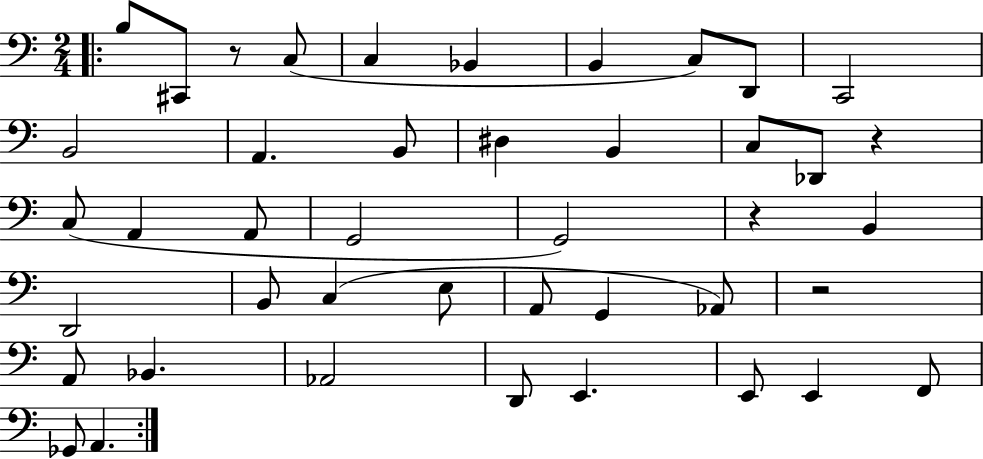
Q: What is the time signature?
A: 2/4